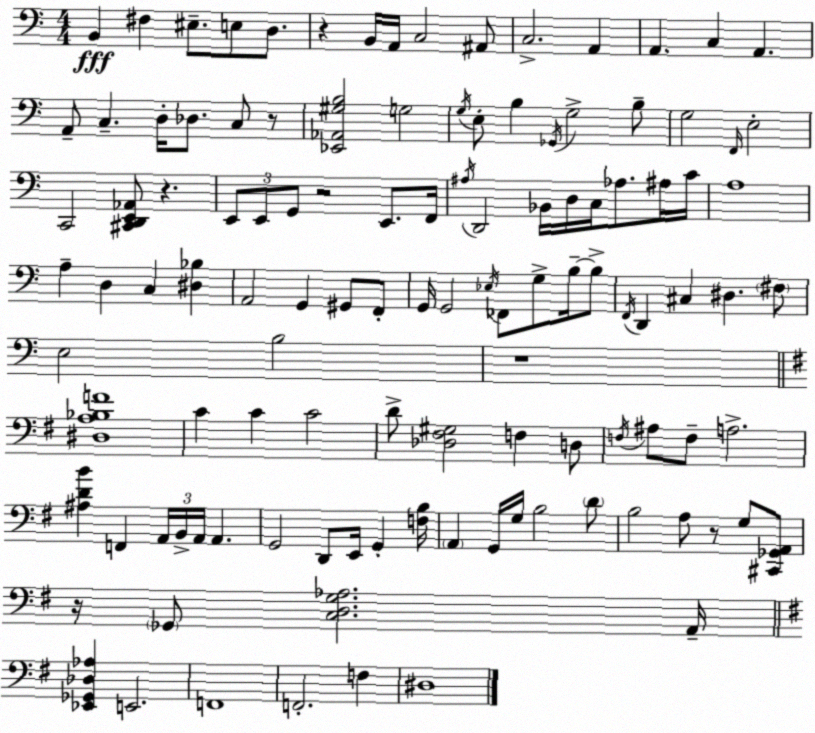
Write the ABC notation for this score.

X:1
T:
M:4/4
L:1/8
K:C clef=bass
!fff!B,,2 ^F,2 !tenuto!^E,3/2 =E, D,3/2 | z2 B,,/2 A,,/2 C,4 ^A,, | !accent!C,6 A,,2 | A,,3 C,2 A,,3 |
!tenuto!A,, !tenuto!C,3 .D,/2 _D,3/2 C, z | [_E,,_A,,^G,B,]4 =G,4 | {/G,/2} .E, B,2 {/_G,,/2} !accent!=G,4 !tenuto!B, | G,4 {F,,/2} .E,4 |
C,,4 [^C,,D,,E,,_A,,] z3 | (3E,, E,, G,, z4 E,,3/2 F,,/2 | {/^A,/2} D,,4 _B,,/2 D,/2 C,/2 _A,3/2 ^A,/2 C/2 | A,8 |
!tenuto!A,2 D,2 C,2 [^D,_B,]2 | A,,4 G,,2 ^G,, .F,, | G,,/2 G,,4 {/_E,/2} _F,, !accent!G, !tenuto!B,/2- !accent!B, | {/F,,/2} D,,2 ^C,2 ^D,3 ^F, |
E,4 B,4 | z8 ||
K:Em clef=bass
[^D,A,_B,=F]8 | C2 C2 C4 | !accent!D [_D,F,^G,]4 =F,2 =D, | {/=F,/2} ^A, !tenuto!=F, !accent!=A,6 |
[^A,DB]2 =F,,2 (3=A,,/2 !accent!B,,/2 =A,,/2 =A,,3 | G,,4 D,, E,,/2 .G,,2 [=F,B,]/2 | A,,2 G,,/2 G,/2 B,4 D | B,4 A, z G, [^C,,_G,,A,,] |
z/2 _G,, [C,D,=G,_A,]6 !tenuto!=A,,/2 ||
K:G clef=bass
[_E,,_G,,_D,_A,]2 =E,,6 | =F,,8 | .=F,,6 =F,2 | ^D,8 |]